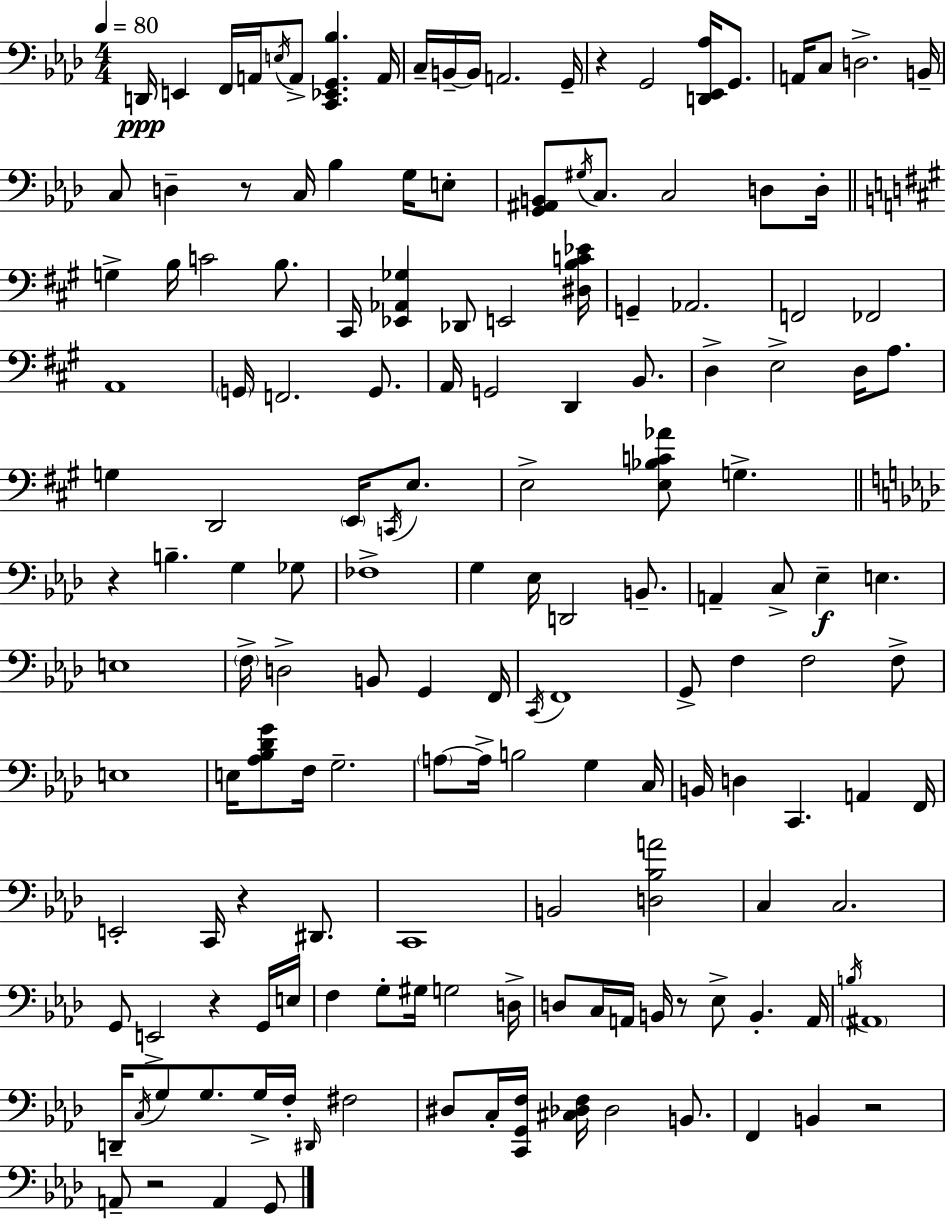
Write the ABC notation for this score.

X:1
T:
M:4/4
L:1/8
Q:1/4=80
K:Ab clef=bass
!ppp!=D,,/2 =E,,2 F,,/2 =A,,/2 {/=E,/2} !accent!=A,, [C,,_E,,G,,B,]3 =A,,/2 | !tenuto!C,/2 !tenuto!=B,,/2- =B,,/2 =A,,6 !tenuto!G,,/2 | z2 G,,4 [=D,,E,,A,]/2 G,,3/2 | =A,,/2 C, !accent!=D,6 !tenuto!=B,,/2 |
C, !tenuto!=D,2 z C,/2 B,2 G,/2 .=E, | [G,,^A,,=B,,] {/^G,/2} C,3/2 C,4 =D, .=D,/2 ||
K:A clef=bass
!accent!=G,2 B,/2 =C4 B,3/2 | C,,/2 [_E,,_A,,_G,]2 _D,, =E,,4 [^D,B,=C_E]/2 | !tenuto!=G,,2 _A,,6 | =F,,4 _F,,4 |
A,,8 | =G,,/2 =F,,6 =G,,3/2 | A,,/2 =G,,4 D,,2 B,,3/2 | !accent!D,2 !accent!E,4 D,/2 A,3/2 |
=G,2 D,,4 E,,/2 {/=C,,/2} E,3/2 | !accent!E,4 [E,_B,=C_A] !accent!=G,3 ||
K:Ab clef=bass
z2 !tenuto!=B,3 G,2 _G, | !accent!_F,8 | G,2 E,/2 =D,,4 !tenuto!=B,,3/2 | !tenuto!=A,,2 !accent!C, !f!!tenuto!E,2 =E,3 |
=E,8 | !accent!F,/2 !accent!=D,4 =B,, G,,2 F,,/2 | {/C,,/2} F,,8 | !accent!G,, F,2 F,4 !accent!F, |
=E,8 | =E,/2 [A,B,DG] F,/2 !tenuto!G,6 | =A,- !accent!=A,/2 =B,4 G,2 C,/2 | =B,,/2 =D,2 C,,3 =A,,2 F,,/2 |
.=E,,4 C,,/2 z2 ^D,,3/2 | C,,8 | =B,,4 [=D,_B,=A]4 | C,2 C,6 |
G,, !accent!=E,,4 z2 G,,/2 =E,/2 | F,2 .G, ^G,/2 =G,4 !accent!=D,/2 | =D, C,/2 =A,,/2 =B,,/2 z !accent!E, .=B,,3 =A,,/2 | {/=B,/2} ^A,,8 |
!tenuto!=D,,/2 {/C,/2} G, G,3/2 !accent!G,/2 .F,/2 {^D,,/2} ^F,4 | ^D, .C,/2 [C,,G,,F,]/2 [^C,_D,F,]/2 _D,4 =B,,3/2 | F,,2 =B,,2 z4 | !tenuto!=A,, z4 =A,,2 G,, |]